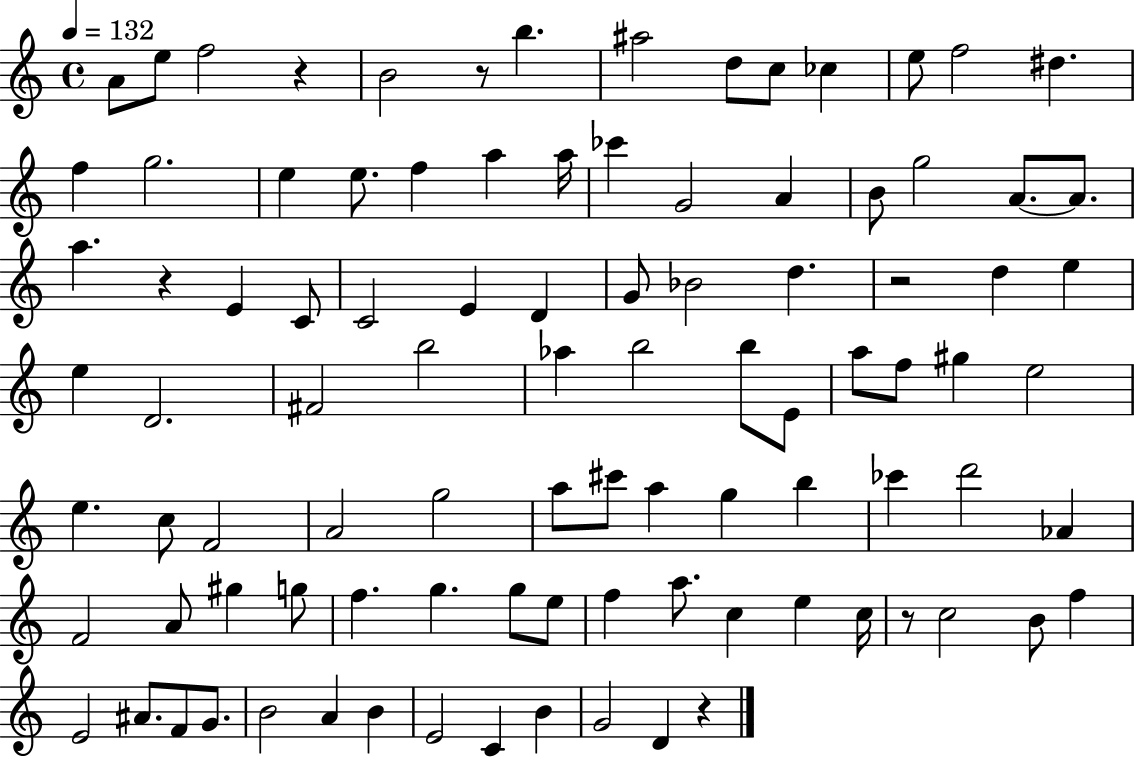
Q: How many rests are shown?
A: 6